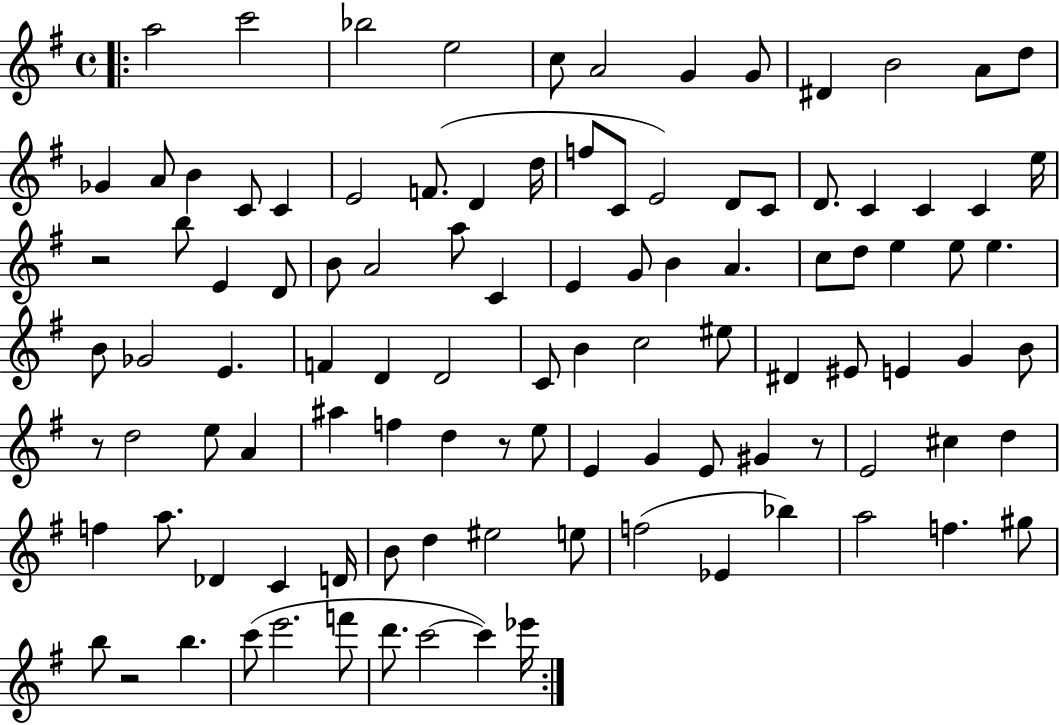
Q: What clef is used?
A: treble